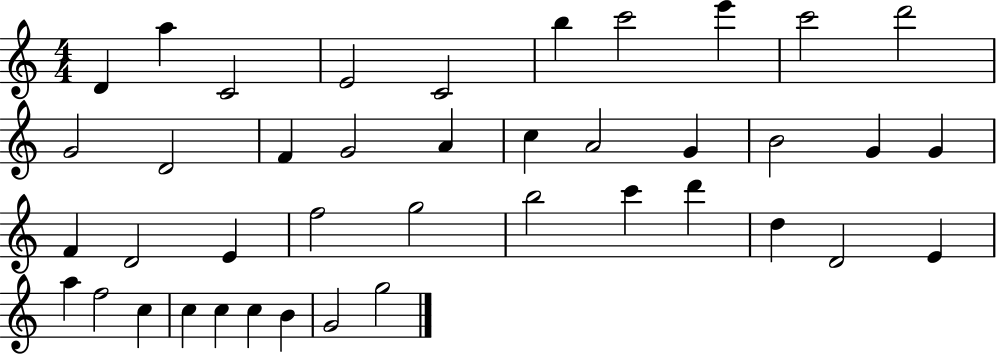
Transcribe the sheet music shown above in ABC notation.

X:1
T:
M:4/4
L:1/8
K:C
D2 a2 C4 | E4 C4 | b2 c'4 e'2 | c'4 d'4 |
G4 D4 | F2 G4 A2 | c2 A4 G2 | B4 G2 G2 |
F2 D4 E2 | f4 g4 | b4 c'2 d'2 | d2 D4 E2 |
a2 f4 c2 | c2 c2 c2 B2 | G4 g4 |]